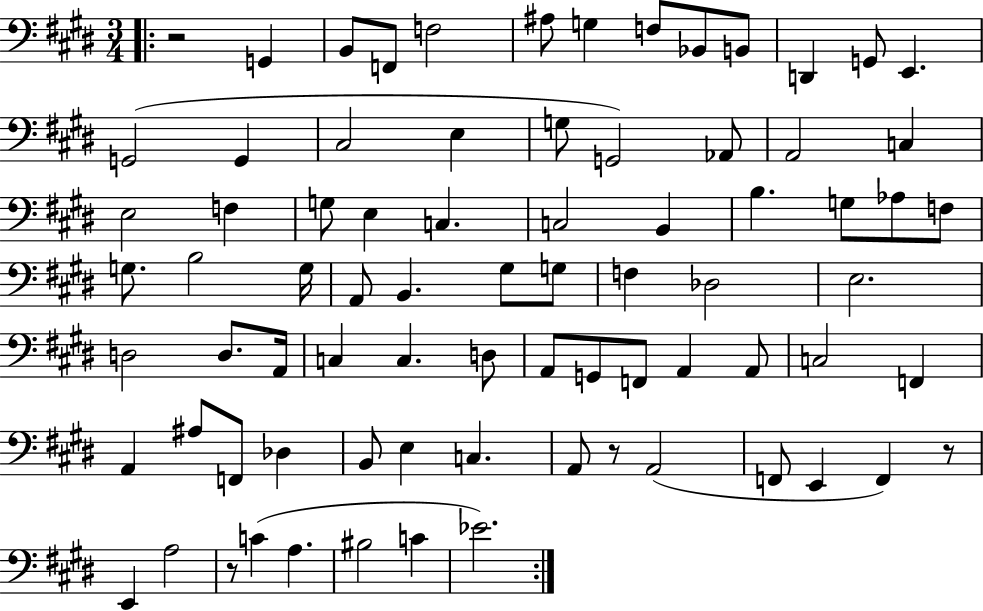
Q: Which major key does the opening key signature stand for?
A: E major